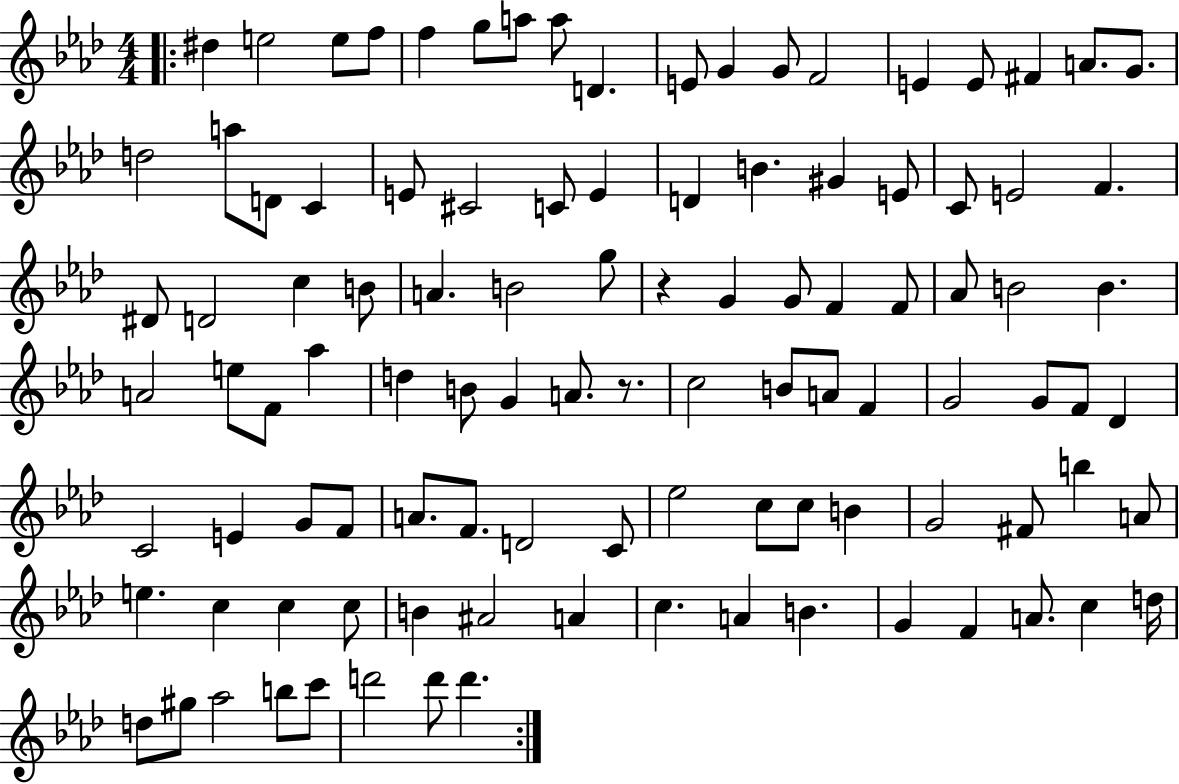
X:1
T:
M:4/4
L:1/8
K:Ab
|: ^d2 =e4 =e f | f2 g =a =a =D3 | =E G2 G F4 | =E2 =E ^F2 =A3/2 G3/2 |
=d4 =a =D C2 | =E ^C4 =C =E2 | =D2 =B3 ^G2 =E | C =E4 F3 |
^D =D4 c2 =B | =A3 =B4 g | z2 G2 G F2 F | A =B4 =B3 |
=A4 =e F _a2 | =d2 =B G2 =A3/2 z3/2 | c4 =B =A F2 | G4 G F D2 |
C4 =E2 G F | =A3/2 F3/2 =D4 C | e4 c c =B2 | G4 ^F =b2 =A |
=e3 c2 c2 c | =B2 ^A4 =A2 | c3 =A2 =B3 | G2 F2 =A3/2 c2 =d/2 |
=d ^g a4 =b c' | =d'4 =d' =d'3 :|